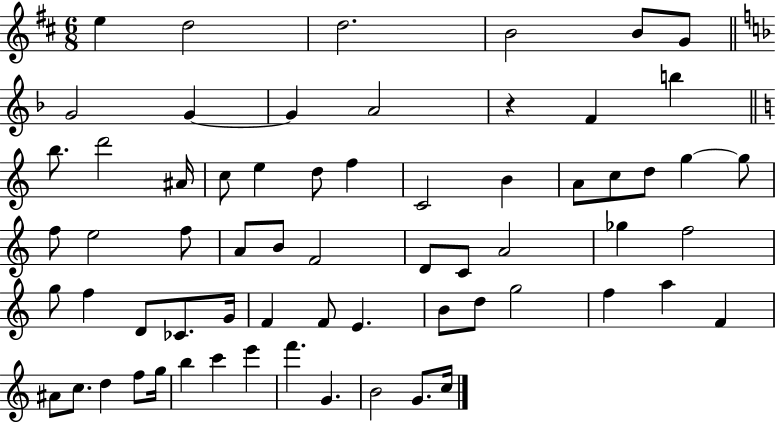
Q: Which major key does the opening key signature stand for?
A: D major